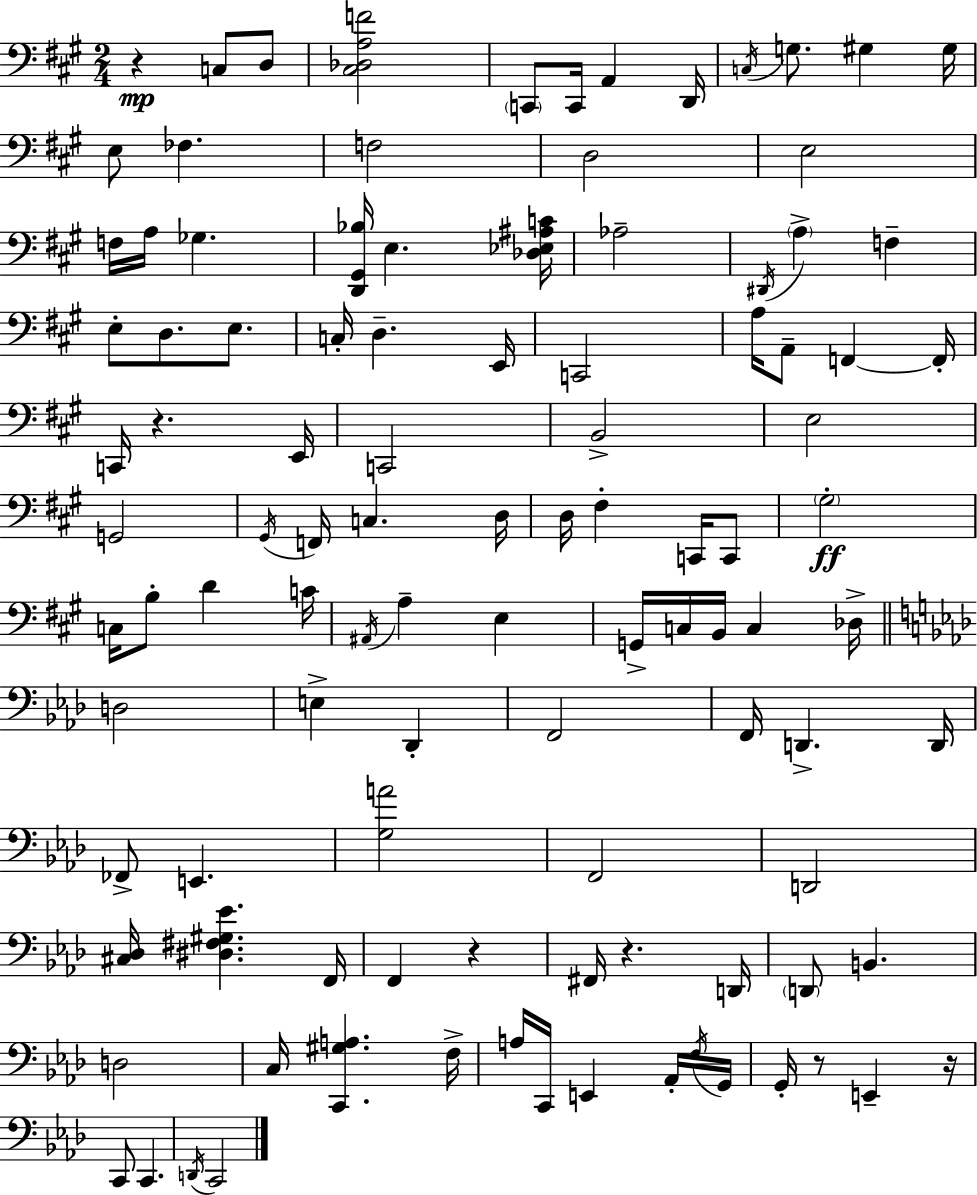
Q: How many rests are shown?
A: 6